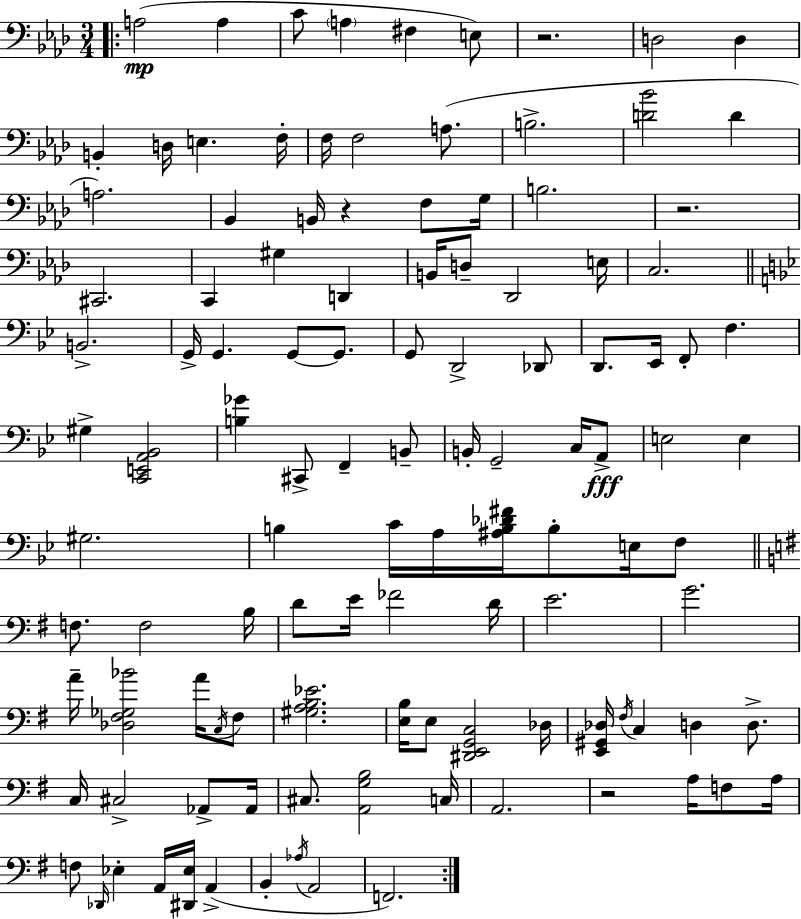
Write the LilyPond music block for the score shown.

{
  \clef bass
  \numericTimeSignature
  \time 3/4
  \key aes \major
  \repeat volta 2 { \bar ".|:" a2(\mp a4 | c'8 \parenthesize a4 fis4 e8) | r2. | d2 d4 | \break b,4-. d16 e4. f16-. | f16 f2 a8.( | b2.-> | <d' bes'>2 d'4 | \break a2.) | bes,4 b,16 r4 f8 g16 | b2. | r2. | \break cis,2. | c,4 gis4 d,4 | b,16 d8-- des,2 e16 | c2. | \break \bar "||" \break \key bes \major b,2.-> | g,16-> g,4. g,8~ g,8. | g,8 d,2-> des,8 | d,8. ees,16 f,8-. f4. | \break gis4-> <c, e, a, bes,>2 | <b ges'>4 cis,8-> f,4-- b,8-- | b,16-. g,2-- c16 a,8->\fff | e2 e4 | \break gis2. | b4 c'16 a16 <ais b des' fis'>16 b8-. e16 f8 | \bar "||" \break \key e \minor f8. f2 b16 | d'8 e'16 fes'2 d'16 | e'2. | g'2. | \break a'16-- <des fis ges bes'>2 a'16 \acciaccatura { c16 } fis8 | <gis a b ees'>2. | <e b>16 e8 <dis, e, g, c>2 des16 | <e, gis, des>16 \acciaccatura { fis16 } c4 d4 d8.-> | \break c16 cis2-> aes,8-> aes,16 | cis8. <a, g b>2 c16 | a,2. | r2 a16 f8 a16 | \break f8 \grace { des,16 } ees4-. a,16 <dis, ees>16 a,4->( | b,4-. \acciaccatura { aes16 } a,2 | f,2.) | }
}